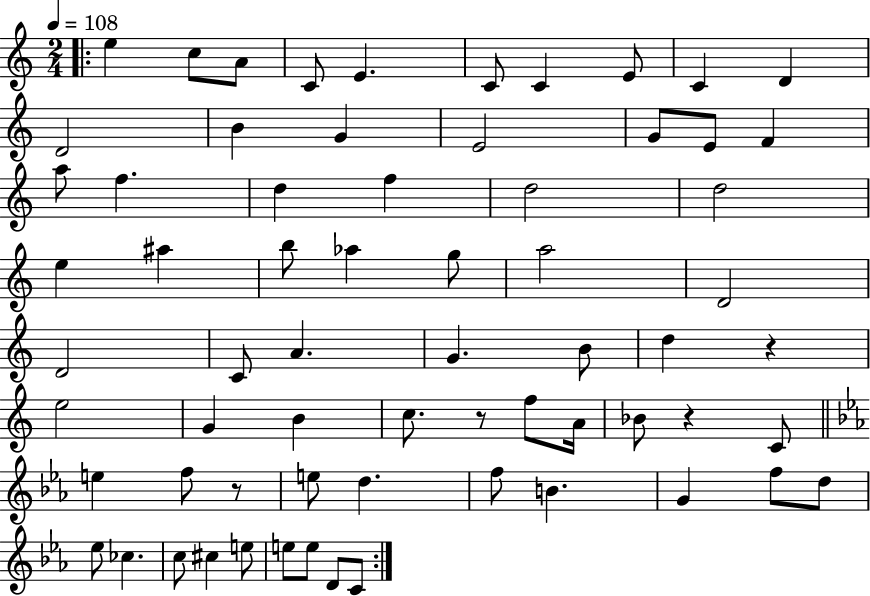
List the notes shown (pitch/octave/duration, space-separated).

E5/q C5/e A4/e C4/e E4/q. C4/e C4/q E4/e C4/q D4/q D4/h B4/q G4/q E4/h G4/e E4/e F4/q A5/e F5/q. D5/q F5/q D5/h D5/h E5/q A#5/q B5/e Ab5/q G5/e A5/h D4/h D4/h C4/e A4/q. G4/q. B4/e D5/q R/q E5/h G4/q B4/q C5/e. R/e F5/e A4/s Bb4/e R/q C4/e E5/q F5/e R/e E5/e D5/q. F5/e B4/q. G4/q F5/e D5/e Eb5/e Cb5/q. C5/e C#5/q E5/e E5/e E5/e D4/e C4/e